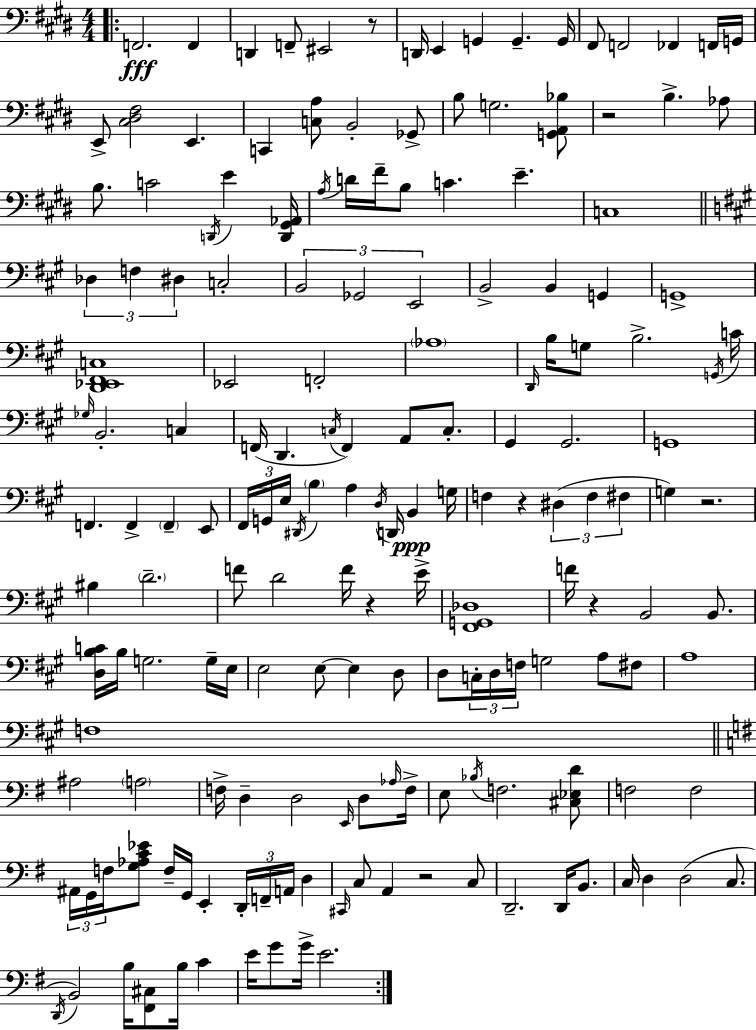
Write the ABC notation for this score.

X:1
T:
M:4/4
L:1/8
K:E clef=bass
|: !fff!=F,,6 =F,,2 | =D,,2 !tenuto!=F,, ^E,,4 z | =D,,/2 E,,2 =G,,2 !tenuto!=G,,3 =G,,/2 | F,, =F,,4 _F,,2 =F,,/2 =G,,/2 |
!accent!E,, [C,D,F,]4 E,,3 | =C,,2 [=C,A,] .B,,4 !accent!_G,, | B, =G,6 [=G,,A,,_B,] | z4 !accent!B,3 _A, |
B,3/2 =C4 {/=D,,/2} E2 [=D,,G,,_A,,]/2 | {/A,/2} =D/2 !tenuto!F/2 B, =C3 !tenuto!E3 | =C,8 ||
K:A clef=bass
(3_D,2 =F,2 ^D,2 .=C,4 | (3B,,4 _G,,4 E,,4 | !accent!B,,4 B,,2 =G,,2 | !accent!=G,,8 |
[D,,_E,,F,,=C,]8 | _E,,4 .=F,,4 | _A,8 | {D,,/2} B,/2 =G, !accent!B,6 {/=G,,/2} =C/2 |
{_G,/2} .B,,6 =C,2 | (=F,,/2 D,,3 {/=C,/2} =F,,2) A,, .=C,3/2 | G,,2 G,,6 | =G,,8 |
=F,,3 !accent!=F,,2 !tenuto!=F,,2 E,, | (3F,,/2 =G,,/2 E,/2 {/^D,,/2} B,2 A,2 {/=D,/2} =D,,/2 !ppp!B,,2 =G,/2 | =F,2 z2 (3(^D,2 =F,2 ^F,2 | =G,2) z6 |
^B,2 !tenuto!D6 | =F D4 =F/2 z2 !accent!E/2 | [F,,=G,,_D,]8 | =F/2 z2 B,,4 B,,3/2 |
[D,B,=C]/2 B,/2 =G,6 !tenuto!=G,/2 E,/2 | E,4 E,- E,2 D, | D, (3.=C,/2 D,/2 =F,/2 =G,4 A, ^F, | A,8 |
=F,8 ||
K:Em clef=bass
^A,4 =A,4 | !accent!=F,/2 !tenuto!D,2 D,4 {E,,/2} D, {_A,/2} !accent!=F,/2 | E, {/_B,/2} =F,6 [^C,_E,D] | =F,4 =F,4 |
(3^A,,/2 G,,/2 =F,/2 [G,_A,C_E] !tenuto!=F,/2 G,,/2 .=E,,2 (3.D,,/2 !tenuto!=F,,/2 =A,,/2 D,2 | {^C,,/2} =C, A,,2 z4 =C, | !tenuto!D,,6 D,,/2 B,,3/2 | C,/2 D,2 (D,4 C,3/2 |
{/D,,/2} B,,4) B,/2 [F,,^C,] B,/2 =C2 | E/2 G !accent!G/2 E6 :|